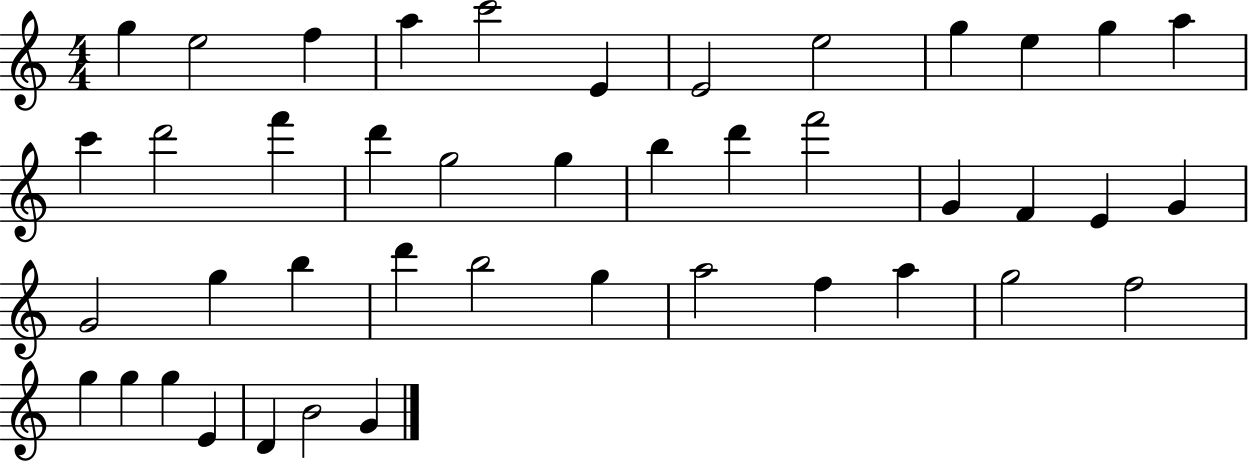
X:1
T:
M:4/4
L:1/8
K:C
g2 e4 f2 | a2 c'4 E2 | E4 e4 | g2 e2 g2 a2 |
c'2 d'4 f'2 | d'2 g4 g2 | b2 d'2 f'4 | G2 F2 E2 G2 |
G4 g2 b2 | d'2 b4 g2 | a4 f2 a2 | g4 f4 |
g2 g2 g2 E2 | D2 B4 G2 |]